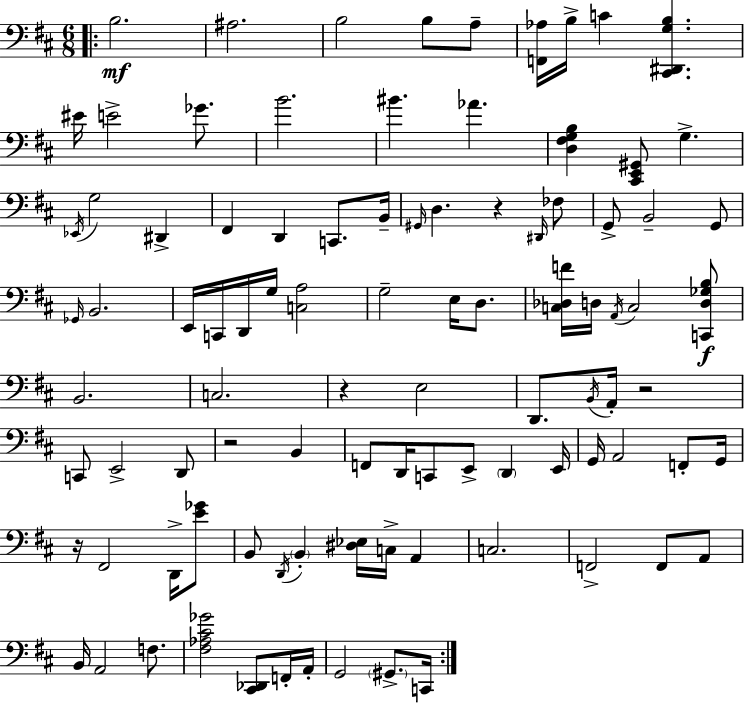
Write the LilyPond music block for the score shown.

{
  \clef bass
  \numericTimeSignature
  \time 6/8
  \key d \major
  \repeat volta 2 { \bar ".|:" b2.\mf | ais2. | b2 b8 a8-- | <f, aes>16 b16-> c'4 <cis, dis, g b>4. | \break eis'16 e'2-> ges'8. | b'2. | bis'4. aes'4. | <d fis g b>4 <cis, e, gis,>8 g4.-> | \break \acciaccatura { ees,16 } g2 dis,4-> | fis,4 d,4 c,8. b,16-- | \grace { gis,16 } d4. r4 \grace { dis,16 } fes8 | g,8-> b,2-- g,8 | \break \grace { ges,16 } b,2. | e,16 c,16 d,16 g16 <c a>2 | g2-- e16 d8. | <c des f'>16 d16 \acciaccatura { a,16 } c2 <c, d ges b>8\f | \break b,2. | c2. | r4 e2 | d,8. \acciaccatura { b,16 } a,16-. r2 | \break c,8 e,2-> d,8 | r2 b,4 | f,8 d,16 c,8 e,8-> \parenthesize d,4 e,16 | g,16 a,2 f,8-. g,16 | \break r16 fis,2 d,16-> <e' ges'>8 | b,8 \acciaccatura { d,16 } \parenthesize b,4-. <dis ees>16 c16-> a,4 | c2. | f,2-> f,8 a,8 | \break b,16 a,2 f8. | <fis aes cis' ges'>2 <cis, des,>8 f,16-. a,16-. | g,2 \parenthesize gis,8.-> c,16 | }
}